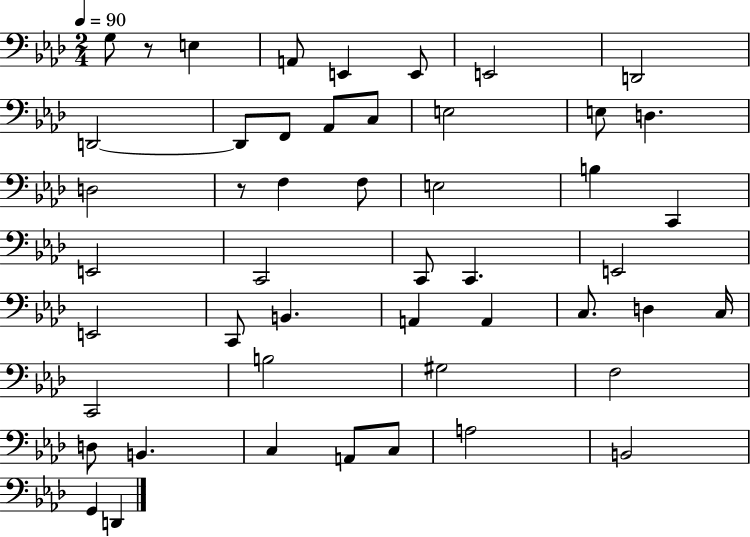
X:1
T:
M:2/4
L:1/8
Q:1/4=90
K:Ab clef=bass
G, z =E,2 | =A,, =E,,2 =E,, | =E,,4 | =D,,4 |
=D,,4- | =D,, F,, A,, C, | =E,4 | =E, =D,3 |
=D,4 | z F,2 F, | =E,4 | =B,2 C,,2 |
=E,,4 | C,,4 | C,, C,,3 | =E,,4 |
=E,,4 | C,, =B,,3 | =A,,2 =A,,2 | C,3/2 =D,2 C,/2 |
C,,4 | =B,4 | ^G,4 | F,4 |
=D, =B,,3 | C,2 =A,, C, | =A,4 | =B,,4 |
G,,2 =D,,2 |]